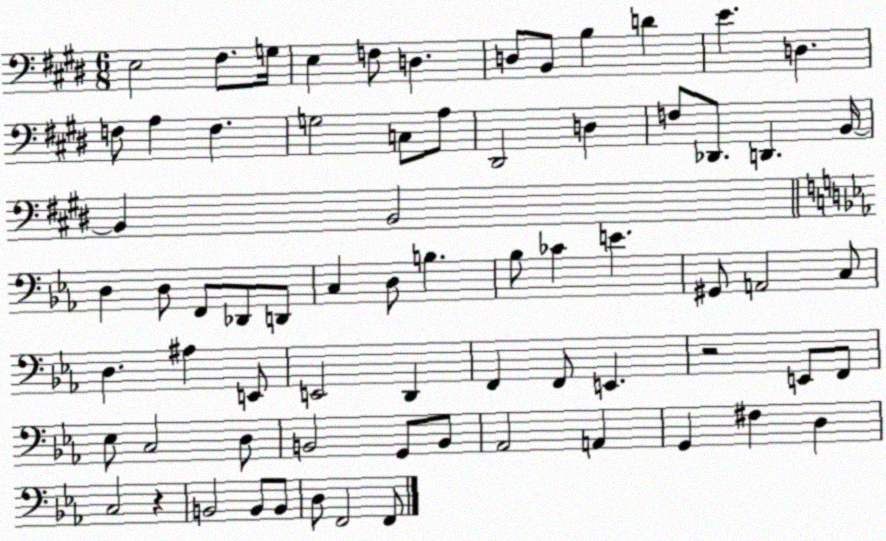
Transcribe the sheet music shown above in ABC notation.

X:1
T:
M:6/8
L:1/8
K:E clef=bass
E,4 F,3/2 =G,/2 | E,2 =F, =D,3 | =D, B,, B,2 =D2 | E3 =D,3 |
=F, A,2 =F,3 | =G,4 =C, A, | D,,4 =D,2 | =F, _D,,3/2 =D,,3 B,,/2- |
B,,2 B,,4 ||
K:Cm clef=bass
D,2 D, F,, _D,, =D,, | C,2 D, =B,3 | B, _C2 =E3 | ^G,, =A,,4 C, |
D,3 ^A,2 =E,, | =E,,4 D,,2 | F,,2 F,, =E,,3 | z4 =E,, F,, |
E, C,4 D, | =B,,4 G,, =B,, | A,,4 =A,,2 | G,,2 ^F,2 D,2 |
C,4 z2 | =B,,4 =B,, =B,, | D, F,,4 F,, |]